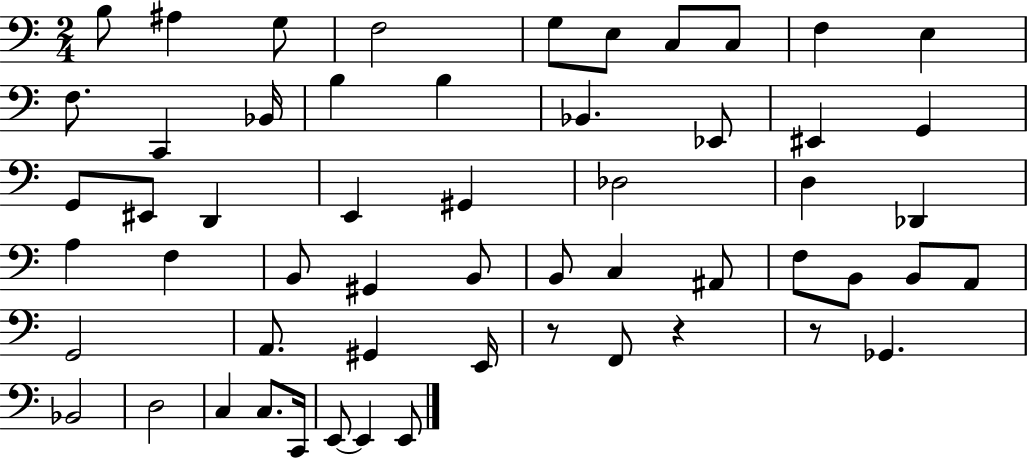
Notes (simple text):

B3/e A#3/q G3/e F3/h G3/e E3/e C3/e C3/e F3/q E3/q F3/e. C2/q Bb2/s B3/q B3/q Bb2/q. Eb2/e E#2/q G2/q G2/e E#2/e D2/q E2/q G#2/q Db3/h D3/q Db2/q A3/q F3/q B2/e G#2/q B2/e B2/e C3/q A#2/e F3/e B2/e B2/e A2/e G2/h A2/e. G#2/q E2/s R/e F2/e R/q R/e Gb2/q. Bb2/h D3/h C3/q C3/e. C2/s E2/e E2/q E2/e